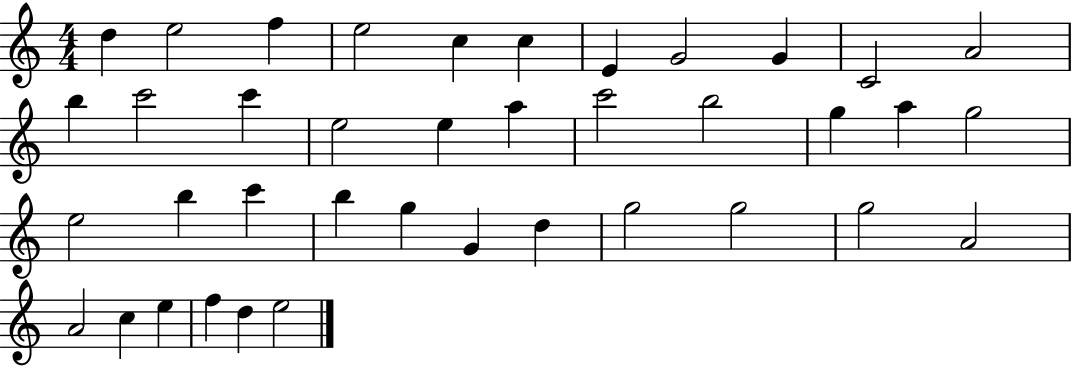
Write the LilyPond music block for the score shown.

{
  \clef treble
  \numericTimeSignature
  \time 4/4
  \key c \major
  d''4 e''2 f''4 | e''2 c''4 c''4 | e'4 g'2 g'4 | c'2 a'2 | \break b''4 c'''2 c'''4 | e''2 e''4 a''4 | c'''2 b''2 | g''4 a''4 g''2 | \break e''2 b''4 c'''4 | b''4 g''4 g'4 d''4 | g''2 g''2 | g''2 a'2 | \break a'2 c''4 e''4 | f''4 d''4 e''2 | \bar "|."
}